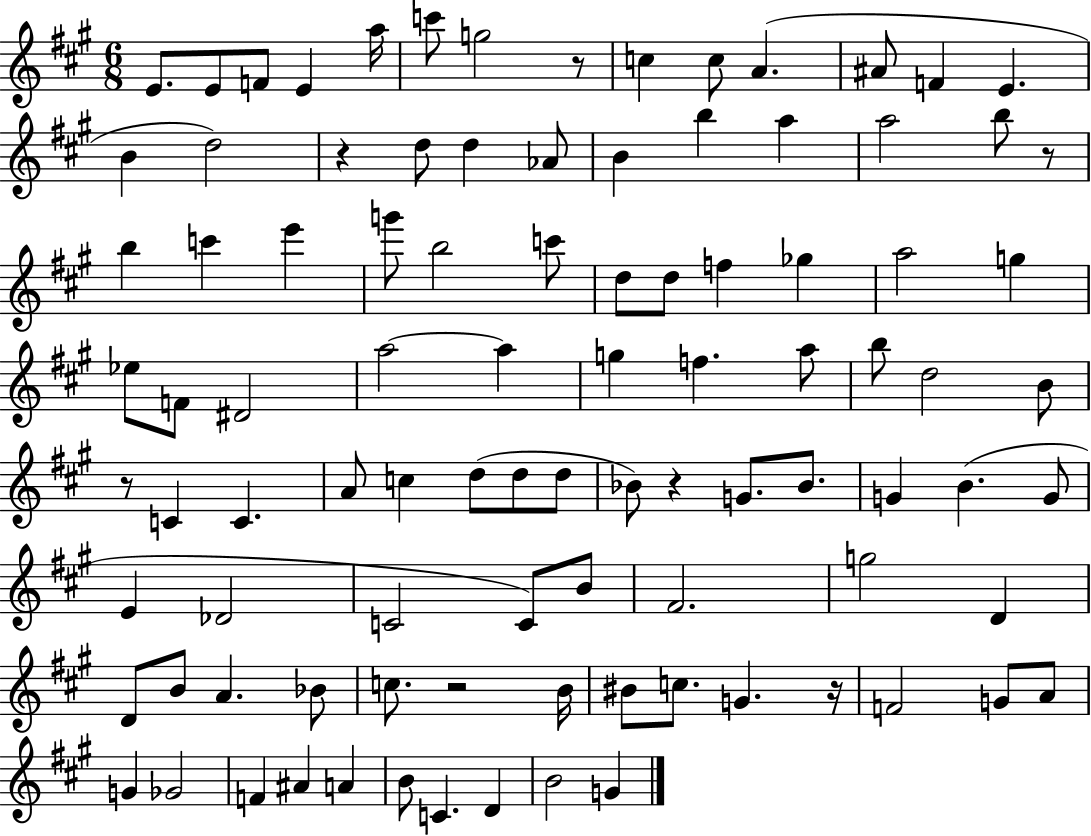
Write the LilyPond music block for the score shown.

{
  \clef treble
  \numericTimeSignature
  \time 6/8
  \key a \major
  e'8. e'8 f'8 e'4 a''16 | c'''8 g''2 r8 | c''4 c''8 a'4.( | ais'8 f'4 e'4. | \break b'4 d''2) | r4 d''8 d''4 aes'8 | b'4 b''4 a''4 | a''2 b''8 r8 | \break b''4 c'''4 e'''4 | g'''8 b''2 c'''8 | d''8 d''8 f''4 ges''4 | a''2 g''4 | \break ees''8 f'8 dis'2 | a''2~ a''4 | g''4 f''4. a''8 | b''8 d''2 b'8 | \break r8 c'4 c'4. | a'8 c''4 d''8( d''8 d''8 | bes'8) r4 g'8. bes'8. | g'4 b'4.( g'8 | \break e'4 des'2 | c'2 c'8) b'8 | fis'2. | g''2 d'4 | \break d'8 b'8 a'4. bes'8 | c''8. r2 b'16 | bis'8 c''8. g'4. r16 | f'2 g'8 a'8 | \break g'4 ges'2 | f'4 ais'4 a'4 | b'8 c'4. d'4 | b'2 g'4 | \break \bar "|."
}